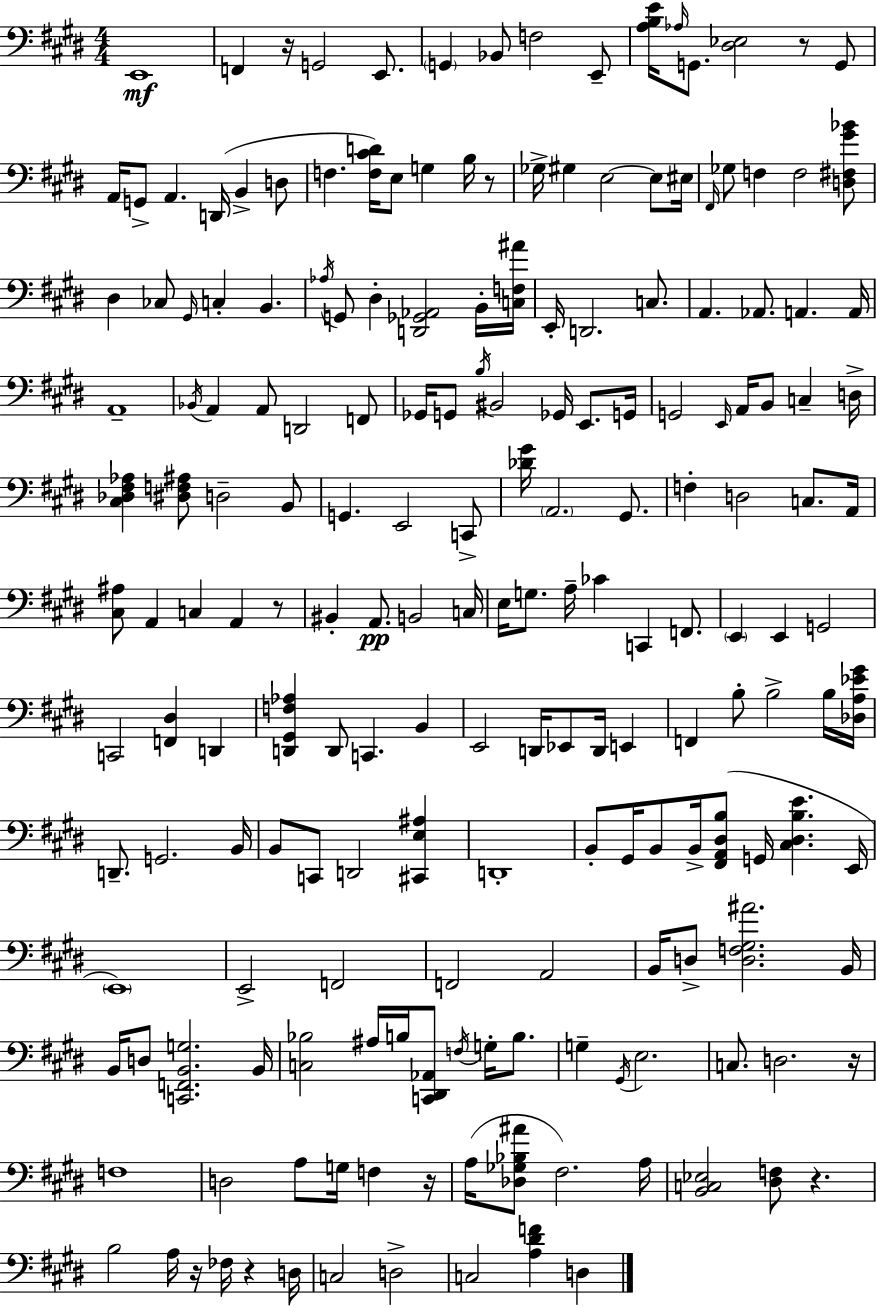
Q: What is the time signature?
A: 4/4